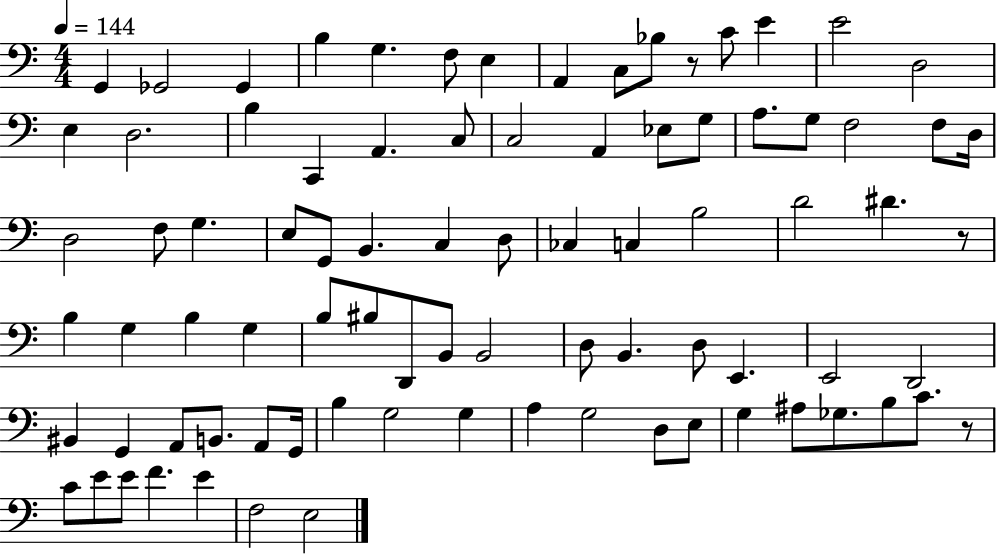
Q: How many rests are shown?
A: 3